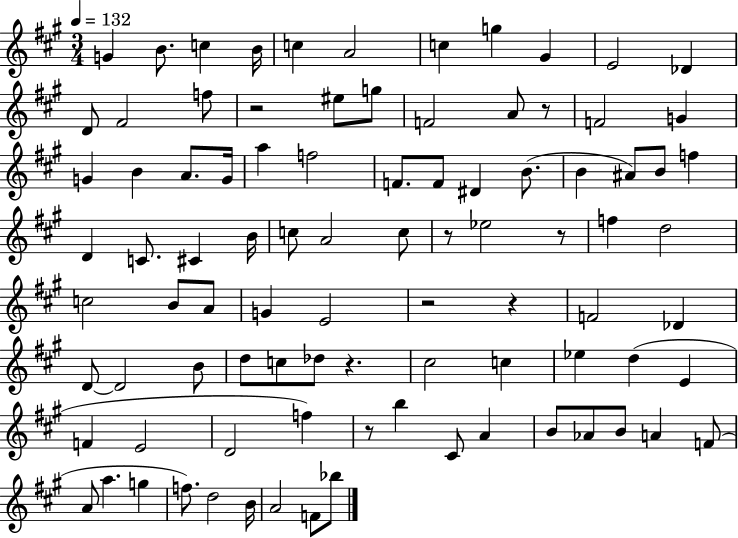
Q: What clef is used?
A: treble